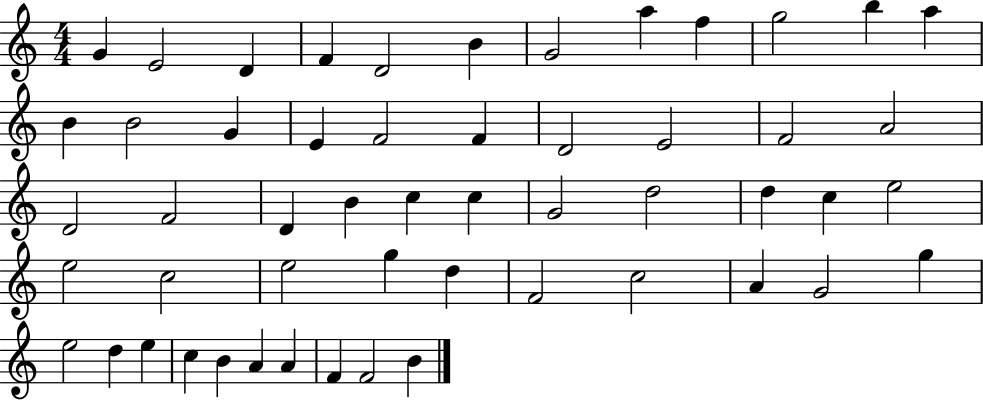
{
  \clef treble
  \numericTimeSignature
  \time 4/4
  \key c \major
  g'4 e'2 d'4 | f'4 d'2 b'4 | g'2 a''4 f''4 | g''2 b''4 a''4 | \break b'4 b'2 g'4 | e'4 f'2 f'4 | d'2 e'2 | f'2 a'2 | \break d'2 f'2 | d'4 b'4 c''4 c''4 | g'2 d''2 | d''4 c''4 e''2 | \break e''2 c''2 | e''2 g''4 d''4 | f'2 c''2 | a'4 g'2 g''4 | \break e''2 d''4 e''4 | c''4 b'4 a'4 a'4 | f'4 f'2 b'4 | \bar "|."
}